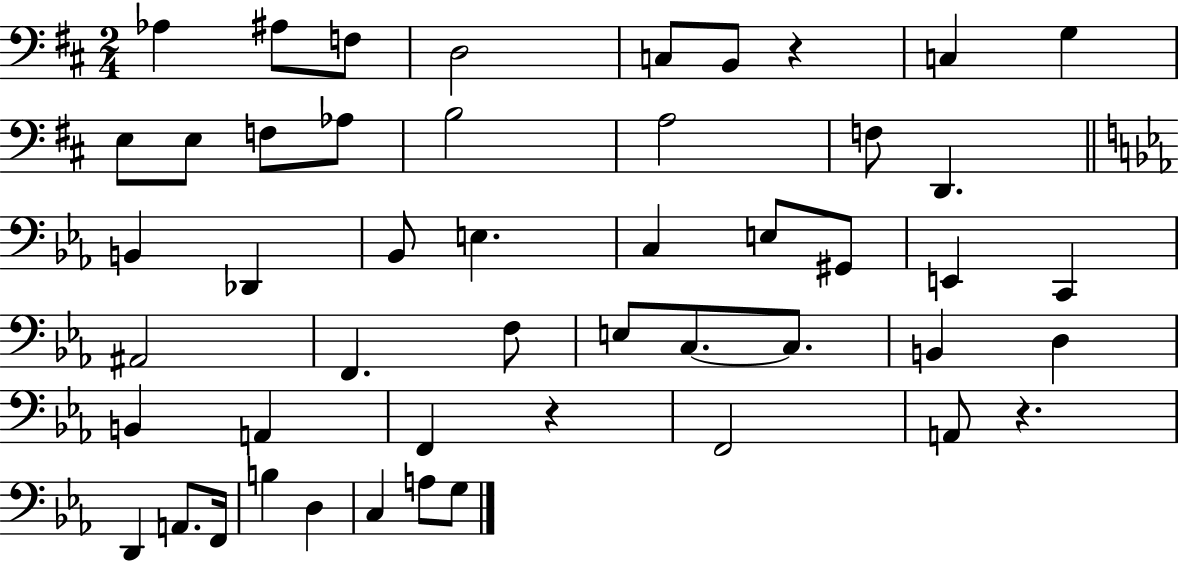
X:1
T:
M:2/4
L:1/8
K:D clef=bass
_A,2 ^A, =F, | D,4 | =C, B,, z2 | =C,2 G,2 |
E, E, =F, _A, | B,4 | A,4 | =F, D,,3 ||
K:Eb clef=bass
=B,,2 _D,,2 | B,, =E,3 | C,2 =E, ^G,, | =E,,2 C,,2 |
^A,,4 | F,,3 F, | =E, C,3/2- C,3/2 | =B,,2 D,2 |
=B,,2 =A,,2 | F,,2 z2 | F,,4 | =A,, z3 |
D,,2 =A,,3/2 F,,/2 | =B,2 D,2 | C,2 =A, G, |]